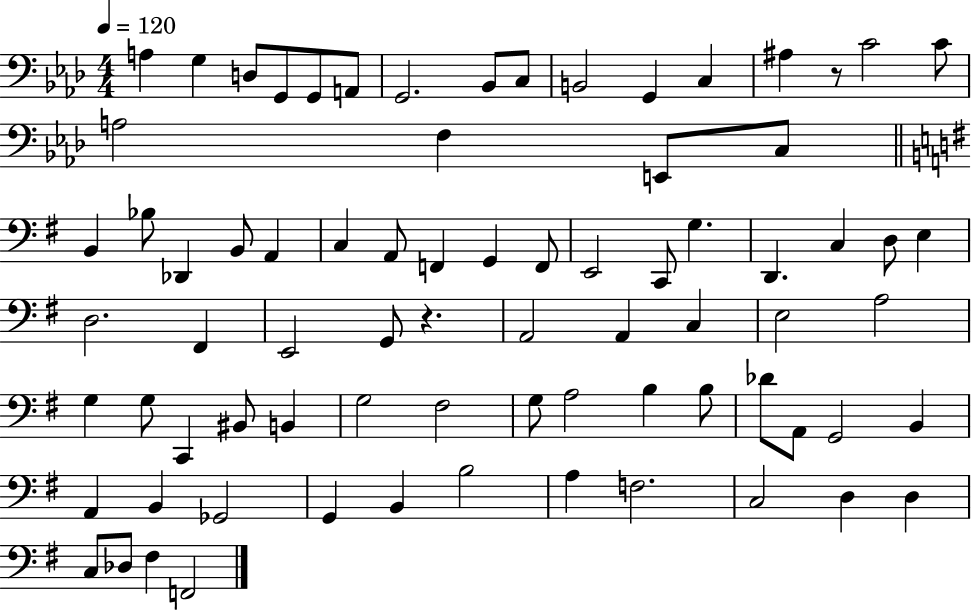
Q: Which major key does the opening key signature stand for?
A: Ab major